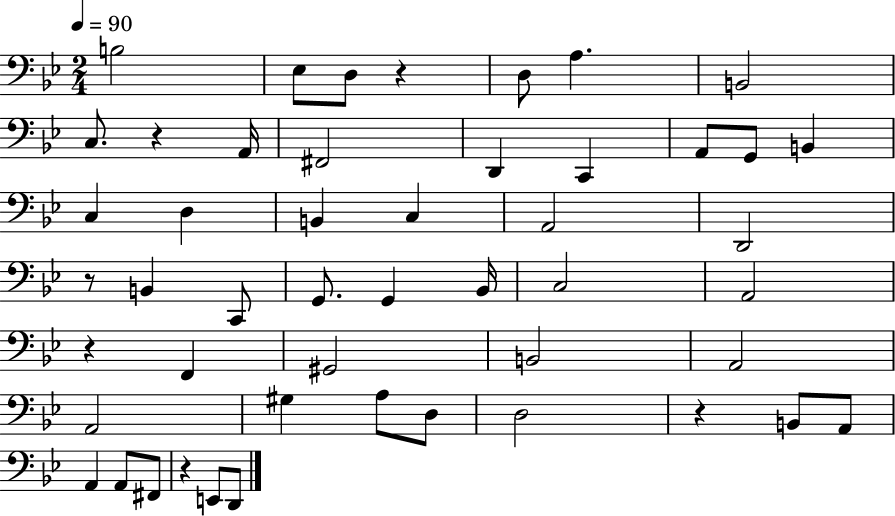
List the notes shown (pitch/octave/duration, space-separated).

B3/h Eb3/e D3/e R/q D3/e A3/q. B2/h C3/e. R/q A2/s F#2/h D2/q C2/q A2/e G2/e B2/q C3/q D3/q B2/q C3/q A2/h D2/h R/e B2/q C2/e G2/e. G2/q Bb2/s C3/h A2/h R/q F2/q G#2/h B2/h A2/h A2/h G#3/q A3/e D3/e D3/h R/q B2/e A2/e A2/q A2/e F#2/e R/q E2/e D2/e